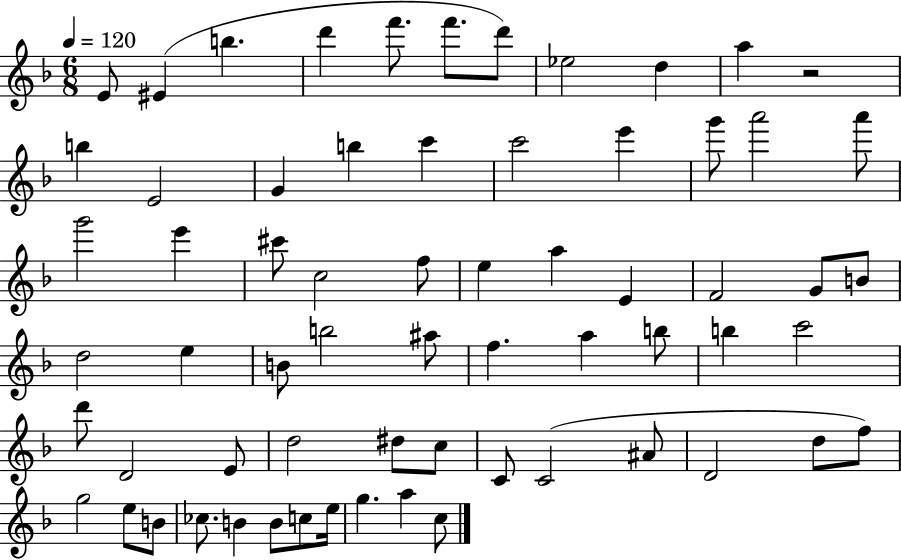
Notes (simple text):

E4/e E#4/q B5/q. D6/q F6/e. F6/e. D6/e Eb5/h D5/q A5/q R/h B5/q E4/h G4/q B5/q C6/q C6/h E6/q G6/e A6/h A6/e G6/h E6/q C#6/e C5/h F5/e E5/q A5/q E4/q F4/h G4/e B4/e D5/h E5/q B4/e B5/h A#5/e F5/q. A5/q B5/e B5/q C6/h D6/e D4/h E4/e D5/h D#5/e C5/e C4/e C4/h A#4/e D4/h D5/e F5/e G5/h E5/e B4/e Cb5/e. B4/q B4/e C5/e E5/s G5/q. A5/q C5/e